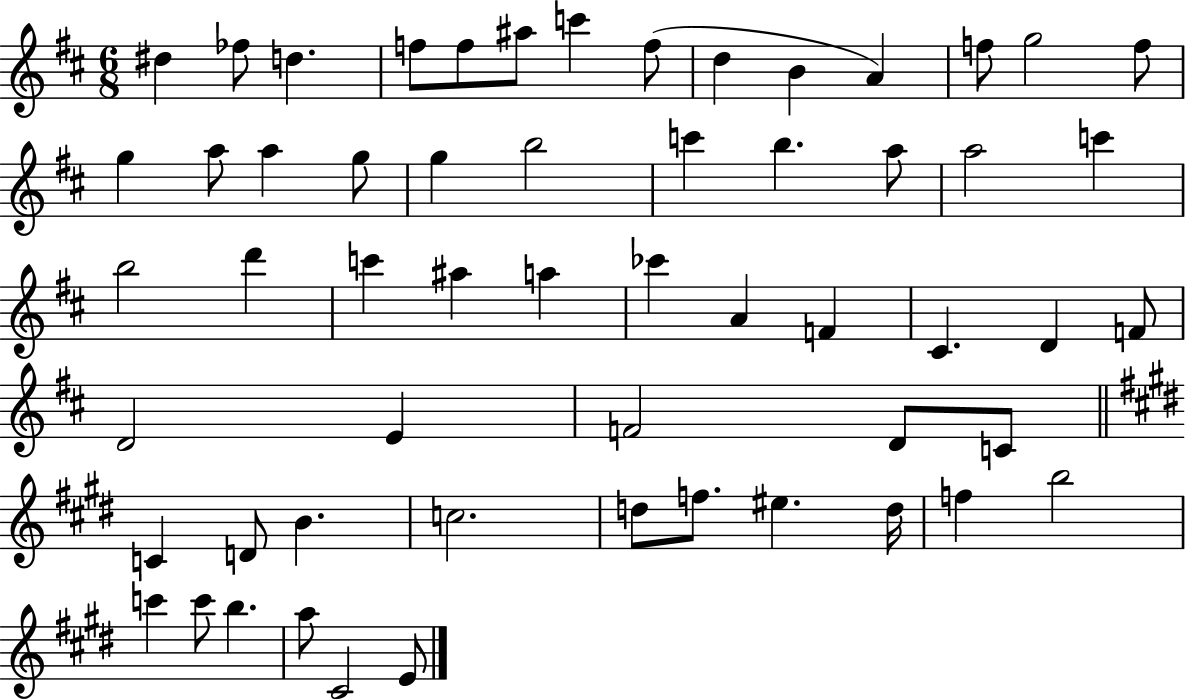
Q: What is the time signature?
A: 6/8